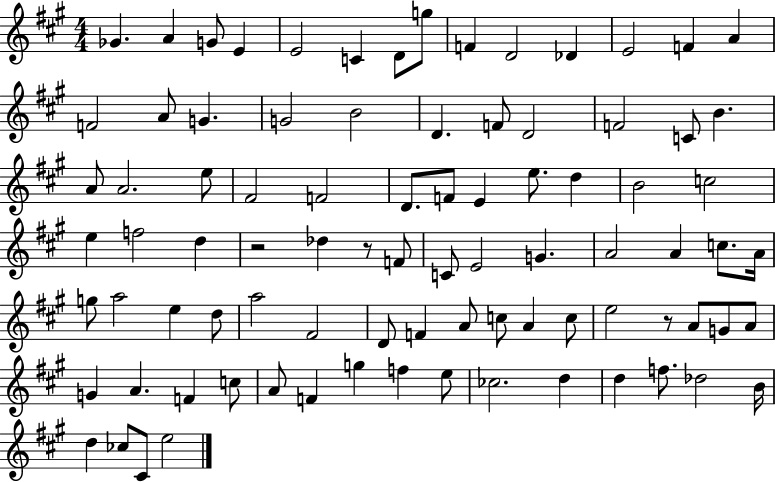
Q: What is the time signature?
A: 4/4